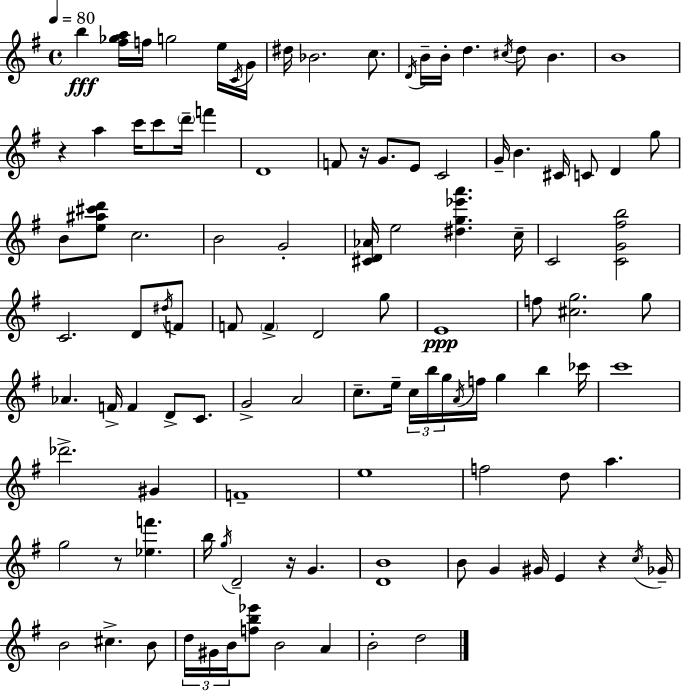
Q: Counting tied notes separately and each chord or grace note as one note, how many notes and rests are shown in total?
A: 111